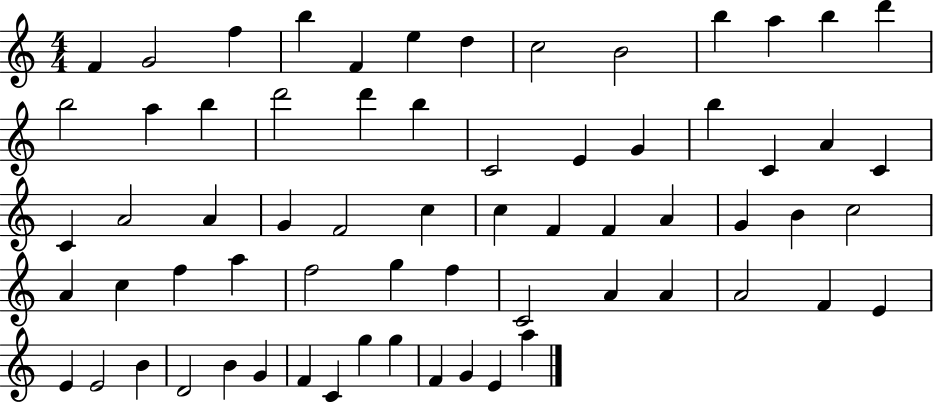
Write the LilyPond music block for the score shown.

{
  \clef treble
  \numericTimeSignature
  \time 4/4
  \key c \major
  f'4 g'2 f''4 | b''4 f'4 e''4 d''4 | c''2 b'2 | b''4 a''4 b''4 d'''4 | \break b''2 a''4 b''4 | d'''2 d'''4 b''4 | c'2 e'4 g'4 | b''4 c'4 a'4 c'4 | \break c'4 a'2 a'4 | g'4 f'2 c''4 | c''4 f'4 f'4 a'4 | g'4 b'4 c''2 | \break a'4 c''4 f''4 a''4 | f''2 g''4 f''4 | c'2 a'4 a'4 | a'2 f'4 e'4 | \break e'4 e'2 b'4 | d'2 b'4 g'4 | f'4 c'4 g''4 g''4 | f'4 g'4 e'4 a''4 | \break \bar "|."
}